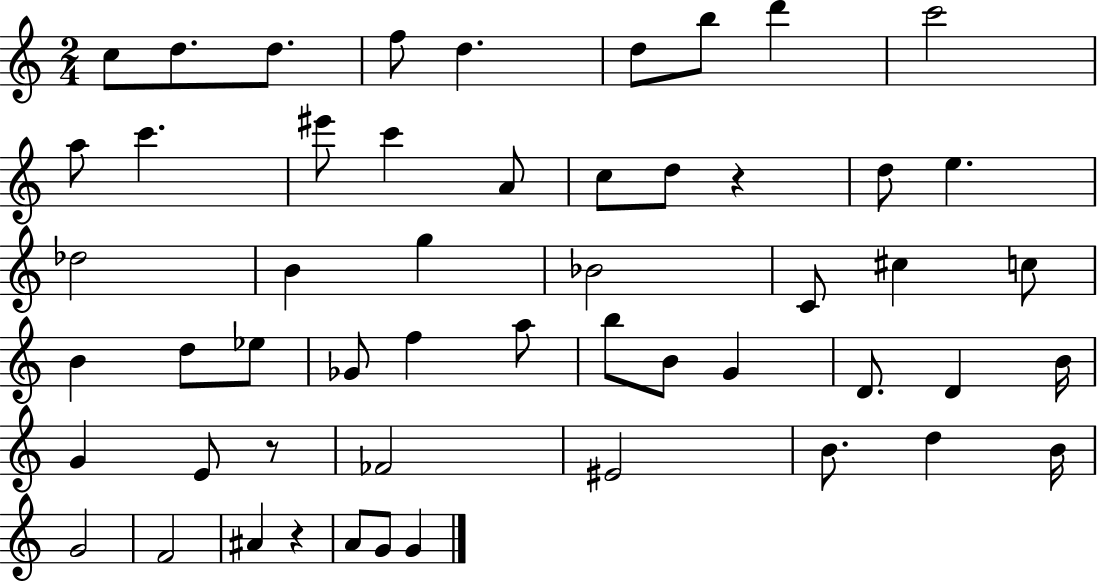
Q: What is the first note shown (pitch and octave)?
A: C5